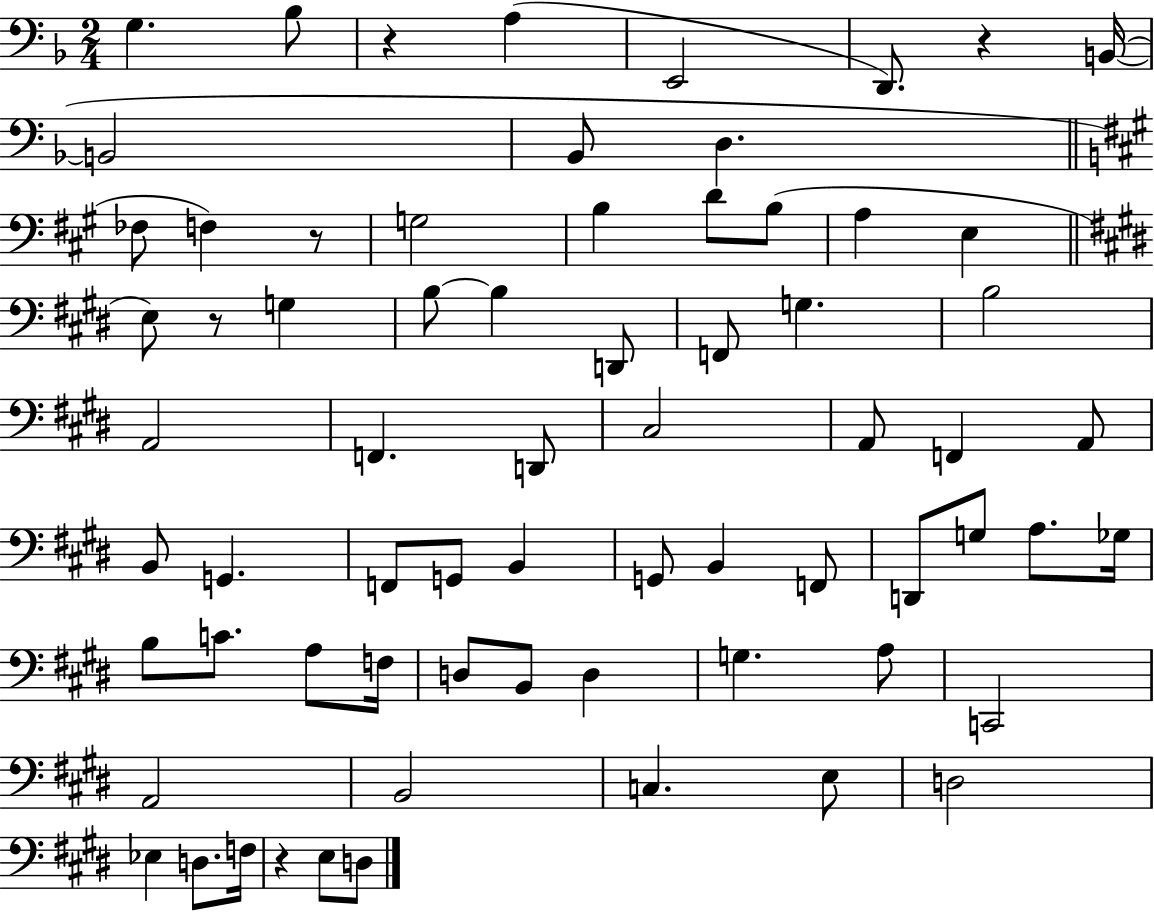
{
  \clef bass
  \numericTimeSignature
  \time 2/4
  \key f \major
  g4. bes8 | r4 a4( | e,2 | d,8.) r4 b,16~( | \break b,2 | bes,8 d4. | \bar "||" \break \key a \major fes8 f4) r8 | g2 | b4 d'8 b8( | a4 e4 | \break \bar "||" \break \key e \major e8) r8 g4 | b8~ b4 d,8 | f,8 g4. | b2 | \break a,2 | f,4. d,8 | cis2 | a,8 f,4 a,8 | \break b,8 g,4. | f,8 g,8 b,4 | g,8 b,4 f,8 | d,8 g8 a8. ges16 | \break b8 c'8. a8 f16 | d8 b,8 d4 | g4. a8 | c,2 | \break a,2 | b,2 | c4. e8 | d2 | \break ees4 d8. f16 | r4 e8 d8 | \bar "|."
}